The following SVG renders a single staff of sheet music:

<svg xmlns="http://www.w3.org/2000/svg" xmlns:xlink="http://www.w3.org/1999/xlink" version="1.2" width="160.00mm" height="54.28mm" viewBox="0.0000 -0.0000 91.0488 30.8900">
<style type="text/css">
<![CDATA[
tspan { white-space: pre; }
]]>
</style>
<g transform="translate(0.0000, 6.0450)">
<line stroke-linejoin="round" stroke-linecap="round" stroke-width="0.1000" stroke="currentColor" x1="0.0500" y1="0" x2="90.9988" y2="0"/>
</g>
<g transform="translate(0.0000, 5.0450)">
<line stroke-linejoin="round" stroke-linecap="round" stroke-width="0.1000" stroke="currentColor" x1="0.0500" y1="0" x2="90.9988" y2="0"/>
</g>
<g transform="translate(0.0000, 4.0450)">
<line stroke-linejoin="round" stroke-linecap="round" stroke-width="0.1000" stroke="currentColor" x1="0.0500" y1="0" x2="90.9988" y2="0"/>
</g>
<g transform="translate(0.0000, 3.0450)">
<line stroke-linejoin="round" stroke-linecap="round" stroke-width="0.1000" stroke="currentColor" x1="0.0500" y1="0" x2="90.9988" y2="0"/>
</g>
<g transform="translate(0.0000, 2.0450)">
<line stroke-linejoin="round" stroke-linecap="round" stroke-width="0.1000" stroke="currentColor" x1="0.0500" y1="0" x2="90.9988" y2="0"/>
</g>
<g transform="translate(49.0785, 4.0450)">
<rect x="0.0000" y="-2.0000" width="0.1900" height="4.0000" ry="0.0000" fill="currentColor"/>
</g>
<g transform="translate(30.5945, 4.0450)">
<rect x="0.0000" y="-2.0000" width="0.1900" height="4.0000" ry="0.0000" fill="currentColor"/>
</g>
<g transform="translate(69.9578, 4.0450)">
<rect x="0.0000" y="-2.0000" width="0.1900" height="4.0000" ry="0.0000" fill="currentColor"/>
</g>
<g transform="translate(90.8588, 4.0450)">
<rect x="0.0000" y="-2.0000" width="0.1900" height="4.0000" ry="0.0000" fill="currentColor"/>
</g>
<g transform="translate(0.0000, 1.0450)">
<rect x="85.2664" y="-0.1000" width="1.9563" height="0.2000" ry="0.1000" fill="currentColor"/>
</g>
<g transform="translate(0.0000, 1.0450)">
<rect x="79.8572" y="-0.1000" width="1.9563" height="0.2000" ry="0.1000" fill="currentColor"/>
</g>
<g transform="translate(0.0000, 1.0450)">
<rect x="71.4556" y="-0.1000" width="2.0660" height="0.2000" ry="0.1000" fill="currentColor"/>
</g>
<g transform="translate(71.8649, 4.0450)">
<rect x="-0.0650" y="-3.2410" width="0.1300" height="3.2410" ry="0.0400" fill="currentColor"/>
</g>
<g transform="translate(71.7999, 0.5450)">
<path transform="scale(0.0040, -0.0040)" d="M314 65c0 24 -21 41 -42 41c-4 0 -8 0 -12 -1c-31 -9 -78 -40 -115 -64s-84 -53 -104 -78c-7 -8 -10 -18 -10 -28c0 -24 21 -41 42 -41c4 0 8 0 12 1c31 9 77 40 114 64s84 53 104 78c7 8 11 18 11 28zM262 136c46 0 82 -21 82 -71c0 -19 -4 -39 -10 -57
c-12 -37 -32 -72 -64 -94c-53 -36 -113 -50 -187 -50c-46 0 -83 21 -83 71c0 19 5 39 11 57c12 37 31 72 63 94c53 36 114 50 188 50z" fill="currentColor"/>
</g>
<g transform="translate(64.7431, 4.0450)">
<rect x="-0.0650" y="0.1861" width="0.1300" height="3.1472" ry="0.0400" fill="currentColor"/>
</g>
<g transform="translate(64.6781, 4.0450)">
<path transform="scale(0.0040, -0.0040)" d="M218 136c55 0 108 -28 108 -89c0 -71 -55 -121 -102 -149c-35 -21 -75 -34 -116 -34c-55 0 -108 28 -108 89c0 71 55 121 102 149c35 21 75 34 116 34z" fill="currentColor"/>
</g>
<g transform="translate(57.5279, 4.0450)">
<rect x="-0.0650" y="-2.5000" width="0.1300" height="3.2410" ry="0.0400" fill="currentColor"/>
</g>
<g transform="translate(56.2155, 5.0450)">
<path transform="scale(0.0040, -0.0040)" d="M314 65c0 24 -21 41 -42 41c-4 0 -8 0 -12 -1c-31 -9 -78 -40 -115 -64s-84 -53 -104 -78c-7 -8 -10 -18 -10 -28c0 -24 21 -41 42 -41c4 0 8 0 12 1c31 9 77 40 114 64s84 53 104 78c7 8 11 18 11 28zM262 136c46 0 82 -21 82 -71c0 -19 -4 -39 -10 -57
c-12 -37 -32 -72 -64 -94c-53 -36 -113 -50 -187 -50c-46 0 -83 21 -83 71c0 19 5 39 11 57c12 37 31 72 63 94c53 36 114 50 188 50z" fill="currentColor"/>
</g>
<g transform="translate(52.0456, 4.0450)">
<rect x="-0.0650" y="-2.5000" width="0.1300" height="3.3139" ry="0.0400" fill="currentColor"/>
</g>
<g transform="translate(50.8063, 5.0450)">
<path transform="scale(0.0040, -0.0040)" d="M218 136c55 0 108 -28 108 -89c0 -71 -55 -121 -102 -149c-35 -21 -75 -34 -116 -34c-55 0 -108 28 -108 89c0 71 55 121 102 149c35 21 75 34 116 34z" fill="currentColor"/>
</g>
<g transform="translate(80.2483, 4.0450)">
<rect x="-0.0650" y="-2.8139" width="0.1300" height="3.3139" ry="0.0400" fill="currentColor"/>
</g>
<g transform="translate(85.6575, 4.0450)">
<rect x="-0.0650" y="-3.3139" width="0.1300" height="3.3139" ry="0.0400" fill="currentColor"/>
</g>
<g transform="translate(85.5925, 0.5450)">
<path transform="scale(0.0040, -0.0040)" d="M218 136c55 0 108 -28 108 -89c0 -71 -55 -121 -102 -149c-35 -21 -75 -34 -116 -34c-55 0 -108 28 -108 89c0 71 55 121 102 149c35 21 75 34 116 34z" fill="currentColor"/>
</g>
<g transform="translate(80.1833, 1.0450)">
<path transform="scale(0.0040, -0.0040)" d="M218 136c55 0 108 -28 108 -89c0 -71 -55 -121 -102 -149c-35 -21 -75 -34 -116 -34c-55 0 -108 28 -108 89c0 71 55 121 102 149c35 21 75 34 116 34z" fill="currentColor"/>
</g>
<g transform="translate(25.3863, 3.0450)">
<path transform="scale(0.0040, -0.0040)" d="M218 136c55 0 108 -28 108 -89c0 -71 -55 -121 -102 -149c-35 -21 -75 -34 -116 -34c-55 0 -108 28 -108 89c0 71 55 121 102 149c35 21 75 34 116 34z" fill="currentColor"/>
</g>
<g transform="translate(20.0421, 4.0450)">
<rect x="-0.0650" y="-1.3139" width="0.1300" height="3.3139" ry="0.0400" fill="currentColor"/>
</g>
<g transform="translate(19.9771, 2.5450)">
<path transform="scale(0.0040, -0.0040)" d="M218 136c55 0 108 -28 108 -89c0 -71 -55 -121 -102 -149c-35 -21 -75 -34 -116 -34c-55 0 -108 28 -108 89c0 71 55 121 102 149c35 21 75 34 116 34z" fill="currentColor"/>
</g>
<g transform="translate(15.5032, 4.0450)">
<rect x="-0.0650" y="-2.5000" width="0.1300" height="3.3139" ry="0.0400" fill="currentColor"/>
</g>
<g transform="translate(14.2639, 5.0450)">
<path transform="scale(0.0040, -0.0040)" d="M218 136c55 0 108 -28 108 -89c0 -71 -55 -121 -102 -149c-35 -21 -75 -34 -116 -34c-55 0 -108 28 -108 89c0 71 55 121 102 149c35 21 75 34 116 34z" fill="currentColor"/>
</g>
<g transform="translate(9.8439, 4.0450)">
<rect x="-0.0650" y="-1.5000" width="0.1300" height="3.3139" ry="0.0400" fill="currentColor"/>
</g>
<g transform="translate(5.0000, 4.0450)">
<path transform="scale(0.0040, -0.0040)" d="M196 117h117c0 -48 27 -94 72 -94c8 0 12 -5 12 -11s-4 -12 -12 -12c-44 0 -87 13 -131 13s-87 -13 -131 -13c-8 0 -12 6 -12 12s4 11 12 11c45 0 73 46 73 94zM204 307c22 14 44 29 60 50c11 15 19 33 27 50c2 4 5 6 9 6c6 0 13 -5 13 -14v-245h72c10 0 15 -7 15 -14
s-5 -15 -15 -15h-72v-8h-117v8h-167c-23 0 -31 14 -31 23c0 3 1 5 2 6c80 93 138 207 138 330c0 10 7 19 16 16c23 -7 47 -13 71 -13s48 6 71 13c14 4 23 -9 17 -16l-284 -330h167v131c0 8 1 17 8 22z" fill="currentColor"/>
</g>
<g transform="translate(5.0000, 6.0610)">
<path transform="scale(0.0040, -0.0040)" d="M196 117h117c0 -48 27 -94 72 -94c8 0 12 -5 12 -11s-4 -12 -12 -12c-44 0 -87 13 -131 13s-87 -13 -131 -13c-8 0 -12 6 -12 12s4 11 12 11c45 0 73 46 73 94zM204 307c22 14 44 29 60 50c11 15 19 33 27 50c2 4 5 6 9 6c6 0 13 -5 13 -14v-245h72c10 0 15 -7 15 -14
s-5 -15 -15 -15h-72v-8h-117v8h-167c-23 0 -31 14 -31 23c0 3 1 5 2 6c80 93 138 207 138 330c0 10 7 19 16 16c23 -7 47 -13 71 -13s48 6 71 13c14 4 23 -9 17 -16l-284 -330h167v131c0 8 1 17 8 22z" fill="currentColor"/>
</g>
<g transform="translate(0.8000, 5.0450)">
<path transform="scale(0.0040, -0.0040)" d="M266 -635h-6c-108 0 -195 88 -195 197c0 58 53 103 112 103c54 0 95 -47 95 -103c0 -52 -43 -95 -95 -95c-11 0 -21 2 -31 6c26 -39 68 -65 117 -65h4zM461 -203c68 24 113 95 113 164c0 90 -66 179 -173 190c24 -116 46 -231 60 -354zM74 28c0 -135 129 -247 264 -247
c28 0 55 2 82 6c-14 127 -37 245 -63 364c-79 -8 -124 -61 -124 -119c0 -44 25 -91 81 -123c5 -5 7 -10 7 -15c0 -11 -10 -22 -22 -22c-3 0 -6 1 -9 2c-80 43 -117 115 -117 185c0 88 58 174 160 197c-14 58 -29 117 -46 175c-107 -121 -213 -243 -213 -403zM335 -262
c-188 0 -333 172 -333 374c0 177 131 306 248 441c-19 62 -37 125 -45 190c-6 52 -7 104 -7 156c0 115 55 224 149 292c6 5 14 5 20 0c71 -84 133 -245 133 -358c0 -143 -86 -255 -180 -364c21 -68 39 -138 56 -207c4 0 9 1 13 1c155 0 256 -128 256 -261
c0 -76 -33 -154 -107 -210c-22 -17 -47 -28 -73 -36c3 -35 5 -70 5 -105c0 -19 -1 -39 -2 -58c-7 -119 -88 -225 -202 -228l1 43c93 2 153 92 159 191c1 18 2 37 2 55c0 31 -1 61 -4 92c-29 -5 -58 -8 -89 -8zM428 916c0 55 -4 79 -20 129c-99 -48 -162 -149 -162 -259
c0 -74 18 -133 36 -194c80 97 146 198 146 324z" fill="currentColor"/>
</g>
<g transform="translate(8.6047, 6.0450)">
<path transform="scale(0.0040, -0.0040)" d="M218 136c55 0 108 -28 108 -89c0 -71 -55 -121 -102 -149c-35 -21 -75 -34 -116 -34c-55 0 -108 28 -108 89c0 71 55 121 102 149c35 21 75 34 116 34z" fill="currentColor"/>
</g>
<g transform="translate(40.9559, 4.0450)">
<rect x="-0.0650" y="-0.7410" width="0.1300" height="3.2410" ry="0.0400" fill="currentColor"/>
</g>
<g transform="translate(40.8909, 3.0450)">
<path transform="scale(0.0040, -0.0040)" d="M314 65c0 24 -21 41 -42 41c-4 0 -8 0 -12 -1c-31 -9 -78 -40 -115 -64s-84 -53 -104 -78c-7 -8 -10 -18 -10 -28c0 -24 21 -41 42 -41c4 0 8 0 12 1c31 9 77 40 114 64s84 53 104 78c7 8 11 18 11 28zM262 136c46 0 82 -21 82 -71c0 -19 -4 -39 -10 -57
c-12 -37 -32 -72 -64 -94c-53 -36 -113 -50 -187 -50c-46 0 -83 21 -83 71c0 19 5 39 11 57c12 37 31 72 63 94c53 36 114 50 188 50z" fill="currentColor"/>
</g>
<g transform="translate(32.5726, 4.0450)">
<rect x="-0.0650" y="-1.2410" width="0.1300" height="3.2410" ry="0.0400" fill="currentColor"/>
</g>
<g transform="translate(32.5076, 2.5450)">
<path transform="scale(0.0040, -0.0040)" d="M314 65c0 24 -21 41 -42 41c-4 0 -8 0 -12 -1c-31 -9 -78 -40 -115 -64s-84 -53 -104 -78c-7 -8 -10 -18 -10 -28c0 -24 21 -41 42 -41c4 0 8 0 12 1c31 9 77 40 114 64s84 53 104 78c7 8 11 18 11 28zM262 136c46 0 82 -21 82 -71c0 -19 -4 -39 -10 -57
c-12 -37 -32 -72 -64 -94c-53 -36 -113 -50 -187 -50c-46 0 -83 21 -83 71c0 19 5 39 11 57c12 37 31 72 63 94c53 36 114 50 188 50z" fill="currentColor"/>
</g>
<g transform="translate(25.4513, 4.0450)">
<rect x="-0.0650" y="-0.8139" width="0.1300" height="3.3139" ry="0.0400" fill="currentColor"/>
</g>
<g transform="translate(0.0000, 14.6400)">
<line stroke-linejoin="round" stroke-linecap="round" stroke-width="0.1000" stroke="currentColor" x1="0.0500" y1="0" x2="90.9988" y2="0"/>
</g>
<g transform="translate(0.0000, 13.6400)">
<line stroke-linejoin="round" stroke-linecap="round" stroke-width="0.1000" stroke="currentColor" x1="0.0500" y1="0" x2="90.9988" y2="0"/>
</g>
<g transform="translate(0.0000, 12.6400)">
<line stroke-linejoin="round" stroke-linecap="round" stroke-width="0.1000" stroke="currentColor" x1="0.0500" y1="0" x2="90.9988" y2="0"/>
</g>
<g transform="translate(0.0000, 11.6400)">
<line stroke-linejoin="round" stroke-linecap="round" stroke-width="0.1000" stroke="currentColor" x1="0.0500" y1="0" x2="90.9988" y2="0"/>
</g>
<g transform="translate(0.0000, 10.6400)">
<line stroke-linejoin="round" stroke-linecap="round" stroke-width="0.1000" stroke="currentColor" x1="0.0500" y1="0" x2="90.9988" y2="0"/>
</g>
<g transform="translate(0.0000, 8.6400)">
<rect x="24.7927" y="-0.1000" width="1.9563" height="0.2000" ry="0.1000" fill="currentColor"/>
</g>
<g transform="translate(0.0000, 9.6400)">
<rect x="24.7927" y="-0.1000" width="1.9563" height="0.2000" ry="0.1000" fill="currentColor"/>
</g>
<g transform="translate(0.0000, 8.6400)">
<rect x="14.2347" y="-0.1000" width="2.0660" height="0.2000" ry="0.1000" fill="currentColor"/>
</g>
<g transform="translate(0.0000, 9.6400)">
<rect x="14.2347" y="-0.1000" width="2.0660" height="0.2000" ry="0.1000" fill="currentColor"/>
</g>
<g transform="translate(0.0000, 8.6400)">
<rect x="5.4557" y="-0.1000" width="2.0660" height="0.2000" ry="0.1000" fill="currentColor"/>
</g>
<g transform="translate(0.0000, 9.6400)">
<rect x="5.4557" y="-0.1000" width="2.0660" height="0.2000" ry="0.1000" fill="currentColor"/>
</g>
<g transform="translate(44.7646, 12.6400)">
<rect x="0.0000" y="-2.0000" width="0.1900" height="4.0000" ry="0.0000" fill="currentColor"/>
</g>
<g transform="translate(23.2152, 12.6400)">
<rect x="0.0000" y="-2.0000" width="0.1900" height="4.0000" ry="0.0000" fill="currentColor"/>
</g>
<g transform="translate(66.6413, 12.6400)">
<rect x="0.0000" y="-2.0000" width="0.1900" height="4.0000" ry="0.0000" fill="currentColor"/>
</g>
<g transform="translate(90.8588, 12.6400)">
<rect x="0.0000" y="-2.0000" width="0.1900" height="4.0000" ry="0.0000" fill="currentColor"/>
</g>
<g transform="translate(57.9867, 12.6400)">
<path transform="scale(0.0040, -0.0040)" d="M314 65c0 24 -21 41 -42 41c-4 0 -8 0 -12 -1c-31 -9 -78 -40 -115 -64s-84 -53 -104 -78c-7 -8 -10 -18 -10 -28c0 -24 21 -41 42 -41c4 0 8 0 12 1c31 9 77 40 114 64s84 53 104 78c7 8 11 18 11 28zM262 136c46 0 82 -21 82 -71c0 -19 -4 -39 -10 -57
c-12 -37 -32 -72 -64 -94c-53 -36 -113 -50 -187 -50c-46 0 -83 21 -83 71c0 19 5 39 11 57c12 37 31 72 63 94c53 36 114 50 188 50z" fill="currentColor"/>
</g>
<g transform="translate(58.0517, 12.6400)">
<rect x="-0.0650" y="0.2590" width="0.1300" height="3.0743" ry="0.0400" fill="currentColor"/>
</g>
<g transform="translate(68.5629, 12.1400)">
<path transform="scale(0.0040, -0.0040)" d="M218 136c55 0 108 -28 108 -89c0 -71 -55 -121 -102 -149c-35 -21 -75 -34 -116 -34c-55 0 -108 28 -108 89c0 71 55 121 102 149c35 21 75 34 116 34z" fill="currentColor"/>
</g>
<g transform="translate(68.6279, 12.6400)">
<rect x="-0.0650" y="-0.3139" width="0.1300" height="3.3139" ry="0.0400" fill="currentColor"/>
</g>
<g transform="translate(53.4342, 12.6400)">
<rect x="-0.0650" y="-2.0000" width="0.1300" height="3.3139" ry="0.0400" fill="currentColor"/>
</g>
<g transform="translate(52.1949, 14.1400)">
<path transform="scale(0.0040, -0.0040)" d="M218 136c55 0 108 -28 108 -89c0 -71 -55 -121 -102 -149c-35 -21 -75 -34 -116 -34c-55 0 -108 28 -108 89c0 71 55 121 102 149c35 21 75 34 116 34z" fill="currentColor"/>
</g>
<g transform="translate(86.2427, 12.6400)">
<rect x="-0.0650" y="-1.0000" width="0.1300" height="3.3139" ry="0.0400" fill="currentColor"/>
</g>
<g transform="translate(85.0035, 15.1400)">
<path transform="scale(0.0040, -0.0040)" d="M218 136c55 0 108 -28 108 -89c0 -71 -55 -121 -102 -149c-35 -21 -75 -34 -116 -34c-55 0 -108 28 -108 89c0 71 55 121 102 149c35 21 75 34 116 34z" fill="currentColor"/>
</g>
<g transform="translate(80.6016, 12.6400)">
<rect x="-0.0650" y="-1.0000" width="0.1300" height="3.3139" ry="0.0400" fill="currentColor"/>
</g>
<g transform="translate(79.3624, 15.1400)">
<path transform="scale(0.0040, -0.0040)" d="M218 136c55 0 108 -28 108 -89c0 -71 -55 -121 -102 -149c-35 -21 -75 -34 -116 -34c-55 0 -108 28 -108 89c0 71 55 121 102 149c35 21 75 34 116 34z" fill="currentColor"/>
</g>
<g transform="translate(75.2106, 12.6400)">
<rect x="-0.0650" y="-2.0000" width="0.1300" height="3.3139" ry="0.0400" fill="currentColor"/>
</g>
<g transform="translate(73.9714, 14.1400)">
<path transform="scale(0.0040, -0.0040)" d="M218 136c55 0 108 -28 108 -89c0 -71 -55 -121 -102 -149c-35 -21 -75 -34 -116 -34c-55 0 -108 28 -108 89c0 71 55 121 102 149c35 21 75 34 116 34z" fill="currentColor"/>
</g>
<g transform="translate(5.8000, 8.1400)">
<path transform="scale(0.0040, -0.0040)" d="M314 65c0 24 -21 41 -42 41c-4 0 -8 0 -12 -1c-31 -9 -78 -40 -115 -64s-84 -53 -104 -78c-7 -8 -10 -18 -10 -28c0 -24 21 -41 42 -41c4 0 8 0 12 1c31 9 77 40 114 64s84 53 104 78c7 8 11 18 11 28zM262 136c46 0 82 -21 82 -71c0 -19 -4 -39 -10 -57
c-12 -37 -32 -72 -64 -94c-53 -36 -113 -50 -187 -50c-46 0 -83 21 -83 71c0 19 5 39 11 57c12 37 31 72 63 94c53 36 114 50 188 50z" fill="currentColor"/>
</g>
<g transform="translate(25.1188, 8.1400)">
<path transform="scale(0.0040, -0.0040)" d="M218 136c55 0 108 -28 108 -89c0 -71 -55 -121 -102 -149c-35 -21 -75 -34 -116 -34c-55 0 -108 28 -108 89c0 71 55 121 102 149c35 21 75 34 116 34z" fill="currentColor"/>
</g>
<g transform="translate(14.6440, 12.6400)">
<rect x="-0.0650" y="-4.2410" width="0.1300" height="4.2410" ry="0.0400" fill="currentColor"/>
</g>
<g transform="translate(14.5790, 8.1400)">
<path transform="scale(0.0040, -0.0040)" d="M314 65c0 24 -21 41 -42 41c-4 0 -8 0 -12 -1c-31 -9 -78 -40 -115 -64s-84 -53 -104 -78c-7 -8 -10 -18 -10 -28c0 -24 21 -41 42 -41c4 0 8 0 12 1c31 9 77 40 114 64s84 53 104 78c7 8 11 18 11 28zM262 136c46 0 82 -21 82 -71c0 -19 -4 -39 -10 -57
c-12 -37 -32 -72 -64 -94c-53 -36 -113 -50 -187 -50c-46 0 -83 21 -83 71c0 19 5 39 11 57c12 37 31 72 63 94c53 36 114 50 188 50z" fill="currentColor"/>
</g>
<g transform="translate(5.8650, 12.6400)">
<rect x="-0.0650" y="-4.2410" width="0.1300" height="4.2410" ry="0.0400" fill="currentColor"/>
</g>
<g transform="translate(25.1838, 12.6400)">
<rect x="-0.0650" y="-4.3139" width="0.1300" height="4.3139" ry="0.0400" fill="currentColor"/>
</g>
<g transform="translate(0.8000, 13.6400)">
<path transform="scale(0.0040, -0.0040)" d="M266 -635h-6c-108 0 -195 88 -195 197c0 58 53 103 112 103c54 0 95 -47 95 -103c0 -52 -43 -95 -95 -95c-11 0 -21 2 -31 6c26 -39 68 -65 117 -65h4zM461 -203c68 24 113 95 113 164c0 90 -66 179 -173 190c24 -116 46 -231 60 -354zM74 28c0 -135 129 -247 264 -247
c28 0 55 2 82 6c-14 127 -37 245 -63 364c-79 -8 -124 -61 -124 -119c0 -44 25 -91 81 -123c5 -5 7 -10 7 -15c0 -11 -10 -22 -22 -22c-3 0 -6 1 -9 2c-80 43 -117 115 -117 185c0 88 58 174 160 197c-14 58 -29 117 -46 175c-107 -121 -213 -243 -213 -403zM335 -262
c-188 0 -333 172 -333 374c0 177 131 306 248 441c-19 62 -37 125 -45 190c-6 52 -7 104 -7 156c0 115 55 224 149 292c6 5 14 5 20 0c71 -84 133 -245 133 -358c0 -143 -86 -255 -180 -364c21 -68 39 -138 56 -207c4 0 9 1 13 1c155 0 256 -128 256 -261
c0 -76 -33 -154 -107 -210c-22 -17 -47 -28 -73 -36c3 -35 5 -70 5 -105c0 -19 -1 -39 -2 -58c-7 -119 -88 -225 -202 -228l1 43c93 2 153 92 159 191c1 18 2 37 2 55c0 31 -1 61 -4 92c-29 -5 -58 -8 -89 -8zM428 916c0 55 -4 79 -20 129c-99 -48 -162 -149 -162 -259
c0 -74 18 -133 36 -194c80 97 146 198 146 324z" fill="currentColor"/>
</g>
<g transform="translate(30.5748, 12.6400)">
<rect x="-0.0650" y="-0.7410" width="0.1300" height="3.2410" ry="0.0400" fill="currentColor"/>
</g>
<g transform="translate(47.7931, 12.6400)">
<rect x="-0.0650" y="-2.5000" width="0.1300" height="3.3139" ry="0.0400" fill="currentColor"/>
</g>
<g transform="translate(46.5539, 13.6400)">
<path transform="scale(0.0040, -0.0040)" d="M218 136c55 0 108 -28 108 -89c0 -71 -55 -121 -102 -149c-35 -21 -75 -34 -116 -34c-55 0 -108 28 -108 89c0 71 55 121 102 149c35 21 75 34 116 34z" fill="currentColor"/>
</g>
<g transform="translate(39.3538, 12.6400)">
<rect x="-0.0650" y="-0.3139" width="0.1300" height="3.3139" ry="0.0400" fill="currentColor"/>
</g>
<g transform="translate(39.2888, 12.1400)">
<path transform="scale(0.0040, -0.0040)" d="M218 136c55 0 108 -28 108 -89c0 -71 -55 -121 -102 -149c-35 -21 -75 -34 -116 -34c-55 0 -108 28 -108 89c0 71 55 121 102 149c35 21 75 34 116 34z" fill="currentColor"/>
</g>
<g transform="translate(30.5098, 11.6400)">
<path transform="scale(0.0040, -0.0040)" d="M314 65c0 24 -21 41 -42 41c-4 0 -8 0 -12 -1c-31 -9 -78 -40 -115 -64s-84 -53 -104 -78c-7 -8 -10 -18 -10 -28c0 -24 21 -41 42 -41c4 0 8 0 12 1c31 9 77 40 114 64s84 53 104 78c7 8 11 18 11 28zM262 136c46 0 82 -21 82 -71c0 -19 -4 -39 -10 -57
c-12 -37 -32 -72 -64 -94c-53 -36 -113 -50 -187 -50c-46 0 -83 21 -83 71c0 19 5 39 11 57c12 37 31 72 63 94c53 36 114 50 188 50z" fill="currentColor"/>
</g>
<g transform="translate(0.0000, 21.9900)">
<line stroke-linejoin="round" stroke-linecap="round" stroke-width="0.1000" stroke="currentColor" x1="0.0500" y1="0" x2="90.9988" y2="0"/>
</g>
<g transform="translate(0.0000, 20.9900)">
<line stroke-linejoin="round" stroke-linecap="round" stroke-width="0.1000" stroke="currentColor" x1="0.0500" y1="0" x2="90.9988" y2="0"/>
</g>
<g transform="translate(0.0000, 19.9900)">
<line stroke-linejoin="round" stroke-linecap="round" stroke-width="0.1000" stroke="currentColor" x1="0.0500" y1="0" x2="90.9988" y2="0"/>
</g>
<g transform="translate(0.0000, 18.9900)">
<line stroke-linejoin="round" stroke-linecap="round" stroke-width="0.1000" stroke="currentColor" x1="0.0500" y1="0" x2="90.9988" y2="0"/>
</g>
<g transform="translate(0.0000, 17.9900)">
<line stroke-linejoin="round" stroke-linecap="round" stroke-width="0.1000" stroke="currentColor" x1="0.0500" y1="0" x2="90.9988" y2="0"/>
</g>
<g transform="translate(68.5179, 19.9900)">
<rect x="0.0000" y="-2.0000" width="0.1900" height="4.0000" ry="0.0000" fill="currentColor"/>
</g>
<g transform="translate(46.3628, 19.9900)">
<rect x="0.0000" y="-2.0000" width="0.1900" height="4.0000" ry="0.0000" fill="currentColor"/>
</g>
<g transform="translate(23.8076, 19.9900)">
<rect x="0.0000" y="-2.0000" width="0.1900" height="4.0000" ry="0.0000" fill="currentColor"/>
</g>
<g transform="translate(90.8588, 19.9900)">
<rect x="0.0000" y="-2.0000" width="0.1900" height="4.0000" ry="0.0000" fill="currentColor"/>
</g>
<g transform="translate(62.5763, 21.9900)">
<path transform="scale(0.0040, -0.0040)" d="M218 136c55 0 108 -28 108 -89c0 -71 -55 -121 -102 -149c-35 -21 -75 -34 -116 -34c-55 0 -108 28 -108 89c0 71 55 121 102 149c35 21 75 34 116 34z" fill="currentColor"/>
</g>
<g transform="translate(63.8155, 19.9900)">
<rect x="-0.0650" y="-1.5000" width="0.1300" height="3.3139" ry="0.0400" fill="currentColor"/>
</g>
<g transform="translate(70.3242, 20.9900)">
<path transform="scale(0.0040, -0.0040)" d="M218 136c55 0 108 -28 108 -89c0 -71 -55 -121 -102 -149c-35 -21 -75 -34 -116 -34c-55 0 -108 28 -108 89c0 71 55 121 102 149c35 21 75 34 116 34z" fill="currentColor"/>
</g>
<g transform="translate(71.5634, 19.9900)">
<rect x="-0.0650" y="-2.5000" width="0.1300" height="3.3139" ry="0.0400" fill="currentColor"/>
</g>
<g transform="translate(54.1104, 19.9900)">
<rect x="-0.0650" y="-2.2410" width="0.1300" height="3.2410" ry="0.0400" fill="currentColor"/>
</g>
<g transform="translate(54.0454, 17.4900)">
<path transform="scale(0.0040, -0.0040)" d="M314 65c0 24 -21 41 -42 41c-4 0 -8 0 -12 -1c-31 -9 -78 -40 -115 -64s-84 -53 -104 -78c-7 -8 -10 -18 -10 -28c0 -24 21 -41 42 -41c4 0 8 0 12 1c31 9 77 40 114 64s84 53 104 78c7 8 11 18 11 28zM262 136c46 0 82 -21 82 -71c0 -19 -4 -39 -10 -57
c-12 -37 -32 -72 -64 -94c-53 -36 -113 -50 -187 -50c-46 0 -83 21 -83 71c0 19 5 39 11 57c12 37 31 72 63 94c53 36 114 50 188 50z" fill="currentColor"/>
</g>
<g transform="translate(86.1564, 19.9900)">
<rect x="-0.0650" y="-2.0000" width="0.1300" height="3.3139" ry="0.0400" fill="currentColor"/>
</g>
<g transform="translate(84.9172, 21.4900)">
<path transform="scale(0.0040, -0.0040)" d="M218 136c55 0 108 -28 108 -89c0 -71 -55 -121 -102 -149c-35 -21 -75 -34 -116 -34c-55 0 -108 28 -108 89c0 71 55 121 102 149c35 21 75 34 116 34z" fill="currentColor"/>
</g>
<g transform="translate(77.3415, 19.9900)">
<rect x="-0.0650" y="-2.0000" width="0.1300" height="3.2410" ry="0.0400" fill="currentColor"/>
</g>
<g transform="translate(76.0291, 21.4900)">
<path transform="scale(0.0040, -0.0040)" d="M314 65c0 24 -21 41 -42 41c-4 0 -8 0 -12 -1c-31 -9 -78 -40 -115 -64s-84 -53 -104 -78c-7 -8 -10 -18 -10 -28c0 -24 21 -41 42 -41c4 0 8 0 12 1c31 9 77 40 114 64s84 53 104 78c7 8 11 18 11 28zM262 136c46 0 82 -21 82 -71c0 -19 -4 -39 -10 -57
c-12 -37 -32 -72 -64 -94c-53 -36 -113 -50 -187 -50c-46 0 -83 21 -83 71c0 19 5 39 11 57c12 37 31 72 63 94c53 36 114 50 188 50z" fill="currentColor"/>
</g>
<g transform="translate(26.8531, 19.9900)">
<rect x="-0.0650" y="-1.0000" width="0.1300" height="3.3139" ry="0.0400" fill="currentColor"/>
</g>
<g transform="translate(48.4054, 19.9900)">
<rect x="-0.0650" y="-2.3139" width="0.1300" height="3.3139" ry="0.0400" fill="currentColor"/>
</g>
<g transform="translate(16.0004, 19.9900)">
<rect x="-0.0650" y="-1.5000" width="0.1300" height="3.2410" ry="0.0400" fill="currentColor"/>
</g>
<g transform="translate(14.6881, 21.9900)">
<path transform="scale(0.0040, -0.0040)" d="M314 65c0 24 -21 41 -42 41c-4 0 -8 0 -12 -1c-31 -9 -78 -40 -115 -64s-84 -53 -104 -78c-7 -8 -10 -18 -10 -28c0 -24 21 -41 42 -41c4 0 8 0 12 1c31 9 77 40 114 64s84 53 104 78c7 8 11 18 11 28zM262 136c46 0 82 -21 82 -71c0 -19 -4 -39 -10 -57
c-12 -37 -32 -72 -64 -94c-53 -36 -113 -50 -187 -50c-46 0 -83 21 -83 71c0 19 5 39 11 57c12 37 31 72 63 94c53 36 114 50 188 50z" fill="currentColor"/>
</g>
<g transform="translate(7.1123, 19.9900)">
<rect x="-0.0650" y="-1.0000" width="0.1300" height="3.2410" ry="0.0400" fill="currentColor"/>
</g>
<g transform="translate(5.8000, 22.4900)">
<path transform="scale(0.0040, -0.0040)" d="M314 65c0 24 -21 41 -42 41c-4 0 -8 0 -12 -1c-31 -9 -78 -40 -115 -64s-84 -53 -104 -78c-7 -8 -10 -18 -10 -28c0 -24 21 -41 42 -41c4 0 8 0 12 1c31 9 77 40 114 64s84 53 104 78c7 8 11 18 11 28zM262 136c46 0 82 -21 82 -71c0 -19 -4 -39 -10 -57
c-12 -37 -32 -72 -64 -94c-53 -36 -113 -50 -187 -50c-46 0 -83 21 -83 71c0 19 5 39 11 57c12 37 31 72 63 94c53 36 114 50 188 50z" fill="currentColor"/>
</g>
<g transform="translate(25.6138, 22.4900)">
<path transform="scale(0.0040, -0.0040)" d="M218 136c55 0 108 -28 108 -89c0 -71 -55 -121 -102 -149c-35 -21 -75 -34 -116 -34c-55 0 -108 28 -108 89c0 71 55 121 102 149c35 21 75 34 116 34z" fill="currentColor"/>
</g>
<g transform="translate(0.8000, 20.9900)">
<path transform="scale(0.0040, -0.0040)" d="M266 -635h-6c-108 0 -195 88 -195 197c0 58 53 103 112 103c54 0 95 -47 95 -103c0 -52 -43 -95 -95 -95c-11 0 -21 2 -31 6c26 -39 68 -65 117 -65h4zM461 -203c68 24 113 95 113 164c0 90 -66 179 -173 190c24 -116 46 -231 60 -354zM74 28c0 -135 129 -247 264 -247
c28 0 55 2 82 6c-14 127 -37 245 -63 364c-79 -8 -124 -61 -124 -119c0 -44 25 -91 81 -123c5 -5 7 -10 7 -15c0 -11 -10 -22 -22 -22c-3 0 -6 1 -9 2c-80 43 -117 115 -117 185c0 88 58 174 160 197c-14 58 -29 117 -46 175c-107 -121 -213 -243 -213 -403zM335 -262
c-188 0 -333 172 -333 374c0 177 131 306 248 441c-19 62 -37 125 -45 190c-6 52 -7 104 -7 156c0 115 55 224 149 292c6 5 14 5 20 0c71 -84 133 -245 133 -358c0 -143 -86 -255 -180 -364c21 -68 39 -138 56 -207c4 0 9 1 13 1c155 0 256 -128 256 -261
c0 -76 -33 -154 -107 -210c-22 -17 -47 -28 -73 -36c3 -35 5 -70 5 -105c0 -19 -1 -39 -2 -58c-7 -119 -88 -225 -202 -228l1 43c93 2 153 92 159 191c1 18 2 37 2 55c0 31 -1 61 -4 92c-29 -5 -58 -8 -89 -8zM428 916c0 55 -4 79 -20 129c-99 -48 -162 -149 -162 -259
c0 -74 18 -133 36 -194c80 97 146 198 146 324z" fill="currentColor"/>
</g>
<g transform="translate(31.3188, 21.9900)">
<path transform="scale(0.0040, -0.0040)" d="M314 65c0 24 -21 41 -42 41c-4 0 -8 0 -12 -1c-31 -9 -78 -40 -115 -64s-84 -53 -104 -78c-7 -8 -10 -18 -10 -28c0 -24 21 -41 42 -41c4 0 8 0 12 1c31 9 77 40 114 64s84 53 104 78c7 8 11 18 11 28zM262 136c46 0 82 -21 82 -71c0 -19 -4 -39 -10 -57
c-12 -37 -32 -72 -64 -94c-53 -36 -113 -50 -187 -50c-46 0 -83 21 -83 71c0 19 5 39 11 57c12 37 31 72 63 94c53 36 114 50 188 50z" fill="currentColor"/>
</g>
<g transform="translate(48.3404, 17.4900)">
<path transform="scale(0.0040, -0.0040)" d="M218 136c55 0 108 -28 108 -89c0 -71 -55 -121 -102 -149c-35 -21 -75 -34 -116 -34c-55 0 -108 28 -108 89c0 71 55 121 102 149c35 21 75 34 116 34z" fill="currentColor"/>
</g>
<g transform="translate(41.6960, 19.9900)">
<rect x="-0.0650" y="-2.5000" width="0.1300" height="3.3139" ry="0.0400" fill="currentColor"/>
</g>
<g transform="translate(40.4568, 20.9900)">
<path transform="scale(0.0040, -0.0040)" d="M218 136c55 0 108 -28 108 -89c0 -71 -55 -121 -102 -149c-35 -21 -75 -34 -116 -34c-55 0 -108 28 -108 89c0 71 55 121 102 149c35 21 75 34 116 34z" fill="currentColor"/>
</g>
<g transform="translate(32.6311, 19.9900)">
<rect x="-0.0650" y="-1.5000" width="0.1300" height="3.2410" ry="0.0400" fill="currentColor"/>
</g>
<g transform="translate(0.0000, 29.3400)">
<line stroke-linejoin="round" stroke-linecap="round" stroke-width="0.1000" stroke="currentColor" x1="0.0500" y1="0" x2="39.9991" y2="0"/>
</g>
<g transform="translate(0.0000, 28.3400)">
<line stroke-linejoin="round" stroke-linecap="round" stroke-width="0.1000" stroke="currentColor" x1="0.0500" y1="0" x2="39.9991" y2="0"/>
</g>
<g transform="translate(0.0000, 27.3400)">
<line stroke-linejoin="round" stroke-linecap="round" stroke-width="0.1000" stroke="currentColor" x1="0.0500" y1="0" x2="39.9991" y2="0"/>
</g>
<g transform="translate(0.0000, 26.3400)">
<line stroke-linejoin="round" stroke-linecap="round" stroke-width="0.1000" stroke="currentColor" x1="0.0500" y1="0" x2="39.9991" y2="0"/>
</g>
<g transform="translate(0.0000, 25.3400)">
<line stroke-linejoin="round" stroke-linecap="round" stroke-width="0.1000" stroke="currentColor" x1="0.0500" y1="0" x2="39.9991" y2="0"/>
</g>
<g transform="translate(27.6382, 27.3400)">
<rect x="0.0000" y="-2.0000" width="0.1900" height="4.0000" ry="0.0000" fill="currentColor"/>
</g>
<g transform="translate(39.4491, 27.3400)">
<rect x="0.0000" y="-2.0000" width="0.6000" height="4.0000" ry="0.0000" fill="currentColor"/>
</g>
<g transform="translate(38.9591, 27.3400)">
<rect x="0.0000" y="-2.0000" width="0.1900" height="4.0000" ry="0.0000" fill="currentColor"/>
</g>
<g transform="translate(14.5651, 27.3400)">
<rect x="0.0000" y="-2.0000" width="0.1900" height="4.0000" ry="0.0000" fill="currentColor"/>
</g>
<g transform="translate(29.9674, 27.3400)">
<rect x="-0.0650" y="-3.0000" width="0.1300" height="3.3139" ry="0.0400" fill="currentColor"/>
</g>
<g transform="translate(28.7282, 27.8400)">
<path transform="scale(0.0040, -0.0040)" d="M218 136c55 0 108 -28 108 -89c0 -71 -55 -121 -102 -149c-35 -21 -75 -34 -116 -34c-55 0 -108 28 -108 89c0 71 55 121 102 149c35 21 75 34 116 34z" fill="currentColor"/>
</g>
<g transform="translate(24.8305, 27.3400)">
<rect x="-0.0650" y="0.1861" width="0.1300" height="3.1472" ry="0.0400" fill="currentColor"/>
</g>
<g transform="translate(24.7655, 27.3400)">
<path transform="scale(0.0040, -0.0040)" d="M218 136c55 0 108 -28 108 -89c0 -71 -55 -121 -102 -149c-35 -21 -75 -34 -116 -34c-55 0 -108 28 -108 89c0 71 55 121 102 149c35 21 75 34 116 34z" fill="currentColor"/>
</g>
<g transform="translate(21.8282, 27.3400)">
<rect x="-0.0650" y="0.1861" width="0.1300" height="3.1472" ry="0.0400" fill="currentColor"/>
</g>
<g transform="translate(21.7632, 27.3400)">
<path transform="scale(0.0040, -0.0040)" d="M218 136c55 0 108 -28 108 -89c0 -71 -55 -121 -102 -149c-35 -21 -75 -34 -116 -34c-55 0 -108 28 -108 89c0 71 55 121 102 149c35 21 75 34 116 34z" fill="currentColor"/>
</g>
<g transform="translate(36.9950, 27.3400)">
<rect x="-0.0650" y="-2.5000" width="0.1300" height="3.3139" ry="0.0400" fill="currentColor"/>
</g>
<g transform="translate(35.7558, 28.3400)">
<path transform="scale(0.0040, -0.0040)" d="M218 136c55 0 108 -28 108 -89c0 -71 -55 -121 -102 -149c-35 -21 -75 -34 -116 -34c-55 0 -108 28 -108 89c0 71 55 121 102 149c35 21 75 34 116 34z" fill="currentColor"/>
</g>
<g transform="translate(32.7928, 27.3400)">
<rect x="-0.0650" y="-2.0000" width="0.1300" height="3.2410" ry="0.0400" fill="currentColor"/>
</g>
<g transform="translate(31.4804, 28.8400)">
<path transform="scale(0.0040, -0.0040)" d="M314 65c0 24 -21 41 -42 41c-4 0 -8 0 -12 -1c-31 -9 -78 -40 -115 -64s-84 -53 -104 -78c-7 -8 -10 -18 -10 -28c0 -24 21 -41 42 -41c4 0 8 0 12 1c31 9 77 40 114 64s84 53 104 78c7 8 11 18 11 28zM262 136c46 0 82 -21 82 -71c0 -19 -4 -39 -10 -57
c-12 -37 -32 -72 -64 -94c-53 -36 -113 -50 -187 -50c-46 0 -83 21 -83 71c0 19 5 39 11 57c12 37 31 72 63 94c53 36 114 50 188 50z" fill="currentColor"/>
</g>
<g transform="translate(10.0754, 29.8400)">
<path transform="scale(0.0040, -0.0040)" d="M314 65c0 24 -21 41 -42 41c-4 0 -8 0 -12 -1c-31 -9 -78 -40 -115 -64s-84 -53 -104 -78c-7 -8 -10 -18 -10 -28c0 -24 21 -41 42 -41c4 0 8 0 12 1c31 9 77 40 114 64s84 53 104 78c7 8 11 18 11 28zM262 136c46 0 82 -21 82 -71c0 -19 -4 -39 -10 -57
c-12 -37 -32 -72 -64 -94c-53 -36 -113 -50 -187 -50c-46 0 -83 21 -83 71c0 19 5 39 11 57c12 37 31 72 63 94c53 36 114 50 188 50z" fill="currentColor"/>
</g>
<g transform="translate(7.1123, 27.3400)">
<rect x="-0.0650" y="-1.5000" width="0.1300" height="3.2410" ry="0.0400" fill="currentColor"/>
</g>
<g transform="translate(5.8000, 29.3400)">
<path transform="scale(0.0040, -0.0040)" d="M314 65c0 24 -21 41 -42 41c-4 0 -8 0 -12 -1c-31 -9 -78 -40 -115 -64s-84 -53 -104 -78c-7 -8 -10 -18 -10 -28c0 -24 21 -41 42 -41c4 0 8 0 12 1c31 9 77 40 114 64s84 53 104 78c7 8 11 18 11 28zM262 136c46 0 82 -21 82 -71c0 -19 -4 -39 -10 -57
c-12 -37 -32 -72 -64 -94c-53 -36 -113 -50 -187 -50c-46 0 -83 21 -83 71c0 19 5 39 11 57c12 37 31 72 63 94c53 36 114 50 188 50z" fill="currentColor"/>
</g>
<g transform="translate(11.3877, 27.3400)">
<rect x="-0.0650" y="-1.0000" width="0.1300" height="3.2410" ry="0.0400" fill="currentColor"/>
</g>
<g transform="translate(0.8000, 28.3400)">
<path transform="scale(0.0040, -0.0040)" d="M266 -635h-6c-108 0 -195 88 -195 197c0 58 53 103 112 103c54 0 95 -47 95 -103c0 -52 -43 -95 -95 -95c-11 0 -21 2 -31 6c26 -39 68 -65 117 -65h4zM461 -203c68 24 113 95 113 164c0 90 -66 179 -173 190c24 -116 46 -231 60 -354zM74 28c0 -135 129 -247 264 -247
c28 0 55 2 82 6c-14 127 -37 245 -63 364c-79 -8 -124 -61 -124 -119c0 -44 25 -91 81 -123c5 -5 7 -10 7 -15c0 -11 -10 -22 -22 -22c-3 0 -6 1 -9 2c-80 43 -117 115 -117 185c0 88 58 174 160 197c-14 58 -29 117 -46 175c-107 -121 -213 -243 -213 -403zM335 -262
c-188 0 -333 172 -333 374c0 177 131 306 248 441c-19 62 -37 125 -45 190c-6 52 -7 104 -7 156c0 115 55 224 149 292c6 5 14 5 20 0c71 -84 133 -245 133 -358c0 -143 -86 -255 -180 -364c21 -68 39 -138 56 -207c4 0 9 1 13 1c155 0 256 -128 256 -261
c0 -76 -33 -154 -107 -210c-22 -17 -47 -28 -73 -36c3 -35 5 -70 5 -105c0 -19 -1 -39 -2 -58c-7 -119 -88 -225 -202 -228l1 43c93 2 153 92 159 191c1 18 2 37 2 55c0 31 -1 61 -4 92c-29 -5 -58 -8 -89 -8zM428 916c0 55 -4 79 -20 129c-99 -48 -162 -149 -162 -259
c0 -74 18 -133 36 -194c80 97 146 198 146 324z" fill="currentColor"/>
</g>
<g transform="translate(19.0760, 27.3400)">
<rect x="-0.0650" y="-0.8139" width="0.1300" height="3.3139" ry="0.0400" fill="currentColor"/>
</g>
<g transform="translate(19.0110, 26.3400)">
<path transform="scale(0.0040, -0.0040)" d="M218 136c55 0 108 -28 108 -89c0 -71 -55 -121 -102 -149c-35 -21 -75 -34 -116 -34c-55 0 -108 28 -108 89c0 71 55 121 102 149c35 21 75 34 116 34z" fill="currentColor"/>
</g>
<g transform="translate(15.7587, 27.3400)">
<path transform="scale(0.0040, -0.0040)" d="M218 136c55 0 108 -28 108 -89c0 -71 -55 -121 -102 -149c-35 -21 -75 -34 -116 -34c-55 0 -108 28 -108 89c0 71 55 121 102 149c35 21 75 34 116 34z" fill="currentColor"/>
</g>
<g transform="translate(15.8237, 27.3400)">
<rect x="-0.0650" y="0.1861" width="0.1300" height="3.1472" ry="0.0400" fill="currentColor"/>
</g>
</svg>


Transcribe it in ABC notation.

X:1
T:
M:4/4
L:1/8
K:C
E2 G2 e2 d2 | e4 d4 | G2 G4 B2 | b4 a2 b2 |
d'4 d'4 | d'2 d4 c2 | G2 F2 B4 | c2 F2 D2 D2 |
D4 E4 | D2 E4 G2 | g2 g4 E2 | G2 F4 F2 |
E4 D4 | B2 d2 B2 B2 | A2 F4 G2 |]